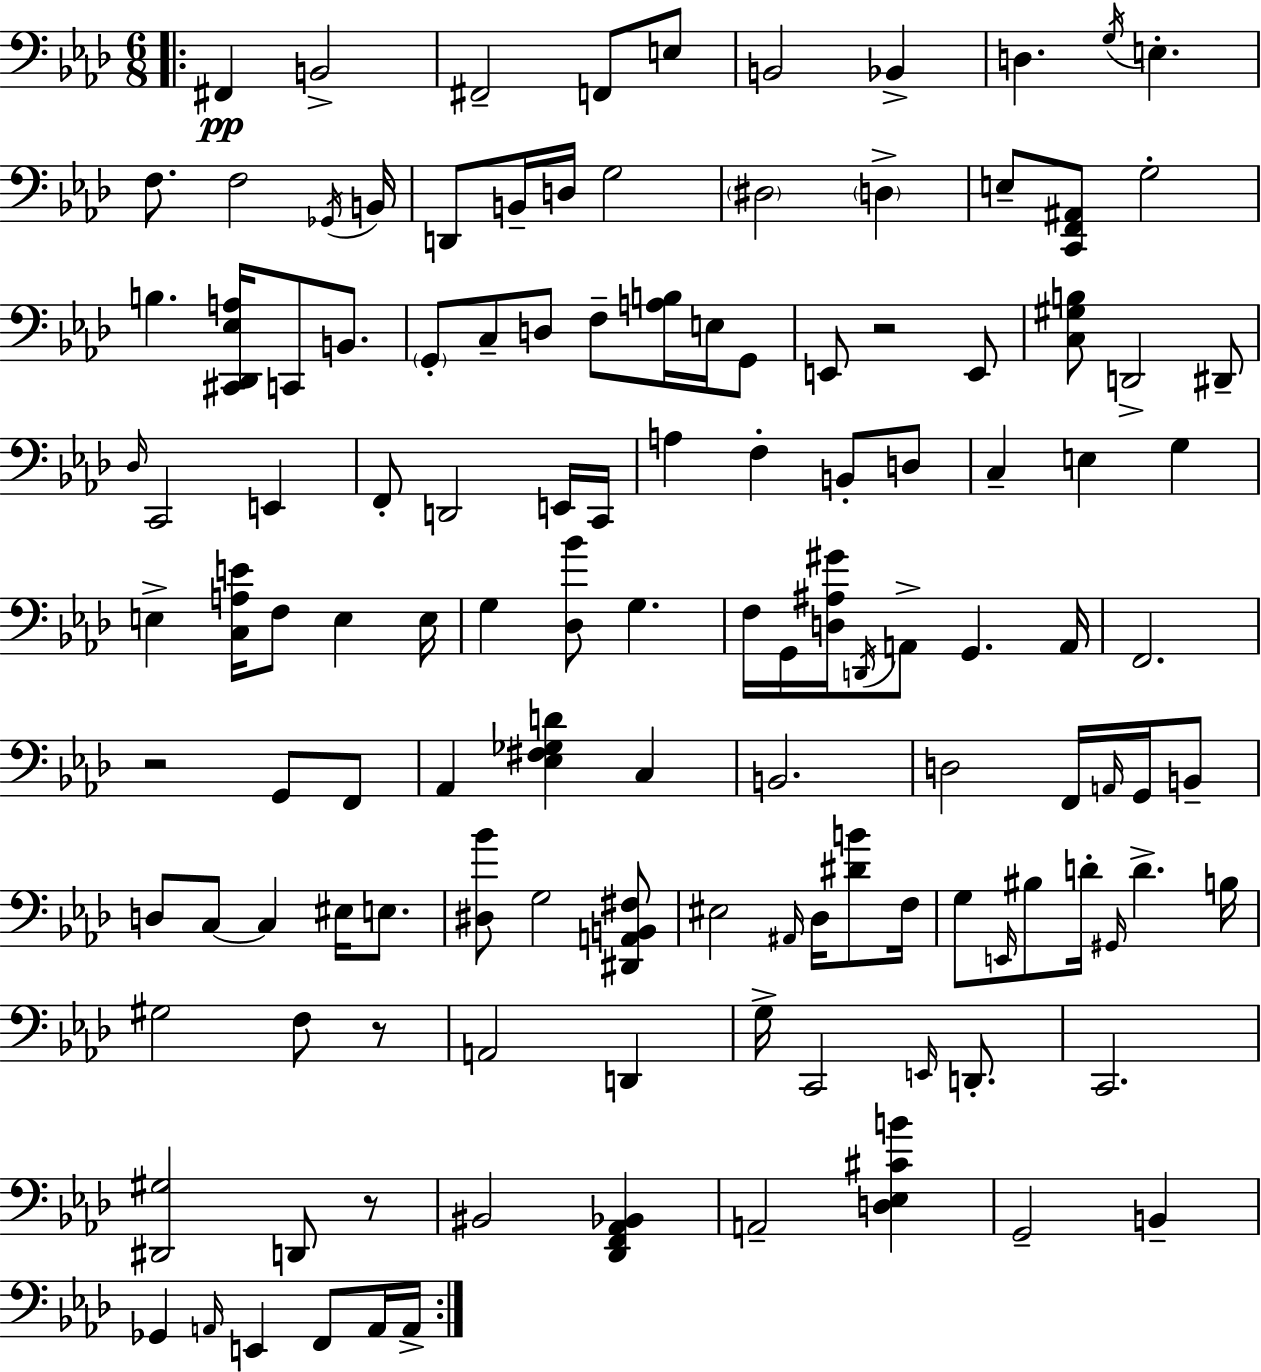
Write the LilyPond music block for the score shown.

{
  \clef bass
  \numericTimeSignature
  \time 6/8
  \key aes \major
  \repeat volta 2 { \bar ".|:" fis,4\pp b,2-> | fis,2-- f,8 e8 | b,2 bes,4-> | d4. \acciaccatura { g16 } e4.-. | \break f8. f2 \acciaccatura { ges,16 } b,16 | d,8 b,16-- d16 g2 | \parenthesize dis2 \parenthesize d4-> | e8-- <c, f, ais,>8 g2-. | \break b4. <cis, des, ees a>16 c,8 b,8. | \parenthesize g,8-. c8-- d8 f8-- <a b>16 e16 g,8 | e,8 r2 e,8 | <c gis b>8 d,2-> dis,8-- | \break \grace { des16 } c,2 e,4 | f,8-. d,2 e,16 c,16 | a4 f4-. b,8-. d8 | c4-- e4 g4 | \break e4-> <c a e'>16 f8 e4 e16 | g4 <des bes'>8 g4. | f16 g,16 <d ais gis'>16 \acciaccatura { d,16 } a,8-> g,4. a,16 | f,2. | \break r2 g,8 f,8 | aes,4 <ees fis ges d'>4 c4 | b,2. | d2 f,16 \grace { a,16 } g,16 b,8-- | \break d8 c8~ c4 eis16 e8. | <dis bes'>8 g2 <dis, a, b, fis>8 | eis2 \grace { ais,16 } des16 <dis' b'>8 f16 | g8 \grace { e,16 } bis8 d'16-. \grace { gis,16 } d'4.-> b16 | \break gis2 f8 r8 | a,2 d,4 | g16-> c,2 \grace { e,16 } d,8.-. | c,2. | \break <dis, gis>2 d,8 r8 | bis,2 <des, f, aes, bes,>4 | a,2-- <d ees cis' b'>4 | g,2-- b,4-- | \break ges,4 \grace { a,16 } e,4 f,8 a,16 a,16-> | }
}